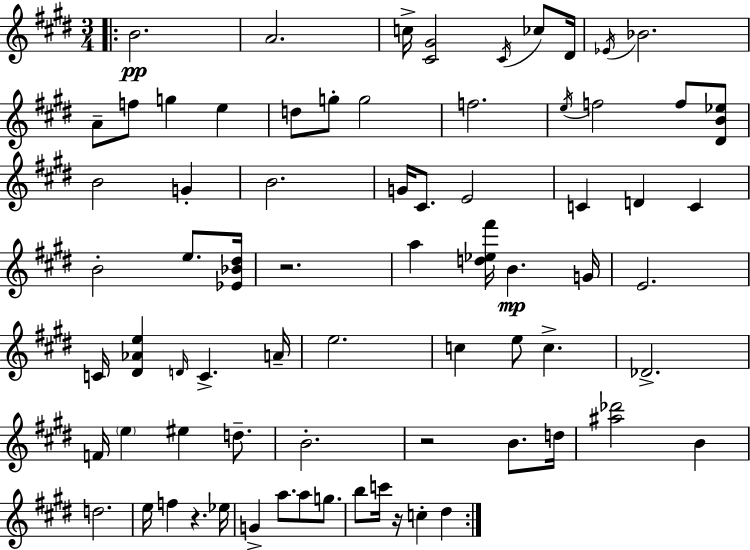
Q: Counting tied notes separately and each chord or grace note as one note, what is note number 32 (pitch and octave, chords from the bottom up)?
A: E5